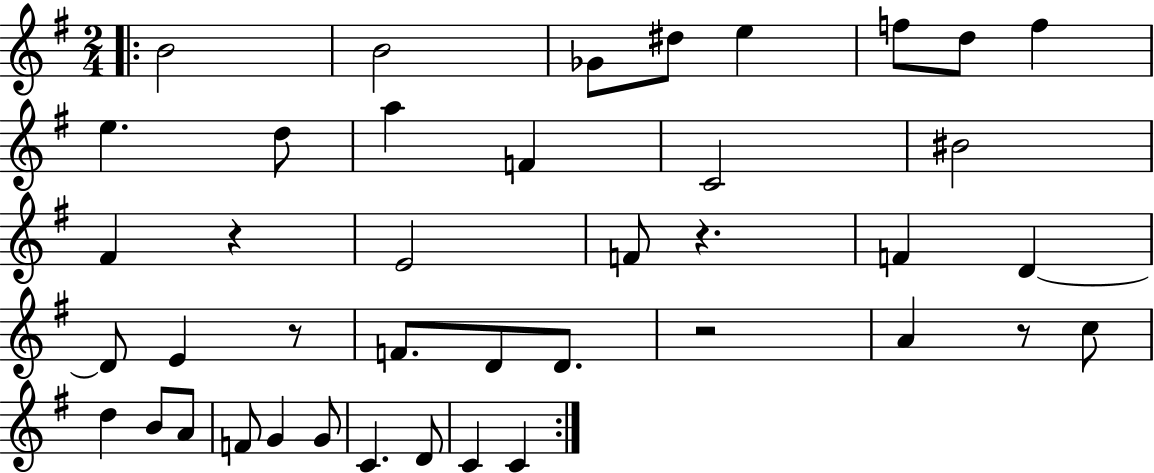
B4/h B4/h Gb4/e D#5/e E5/q F5/e D5/e F5/q E5/q. D5/e A5/q F4/q C4/h B#4/h F#4/q R/q E4/h F4/e R/q. F4/q D4/q D4/e E4/q R/e F4/e. D4/e D4/e. R/h A4/q R/e C5/e D5/q B4/e A4/e F4/e G4/q G4/e C4/q. D4/e C4/q C4/q